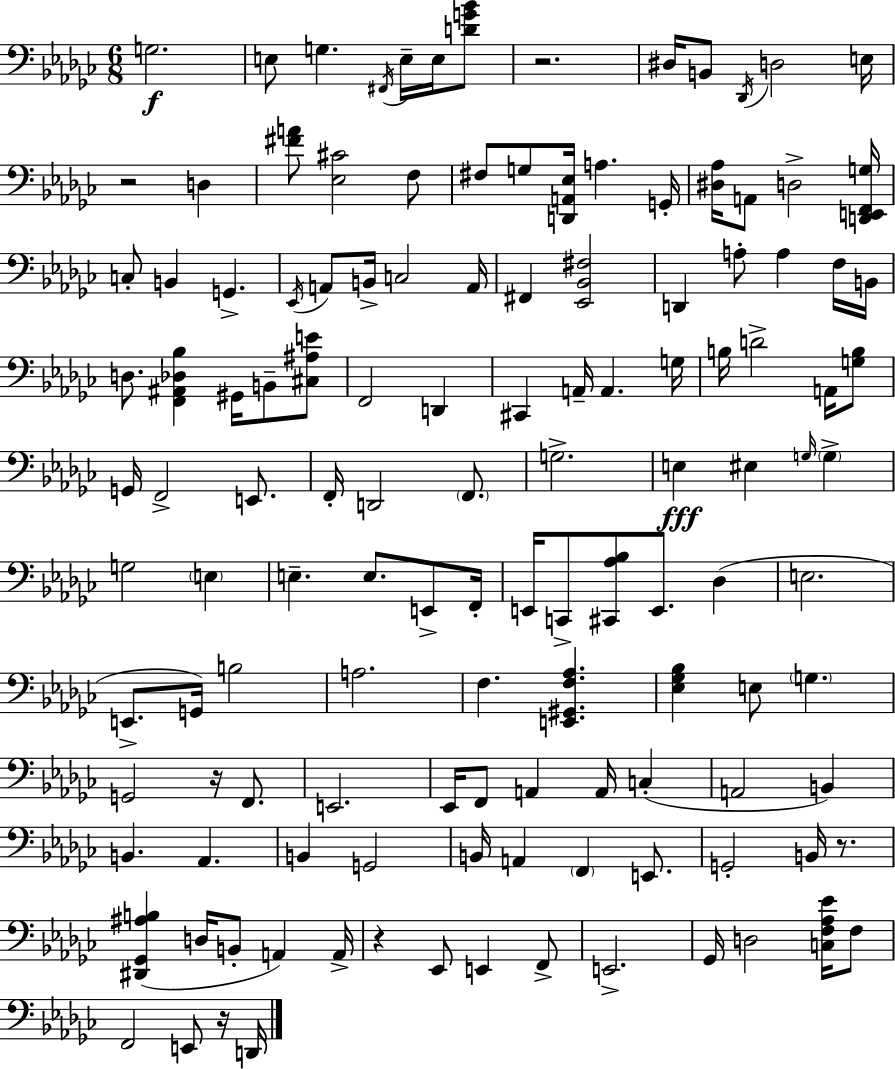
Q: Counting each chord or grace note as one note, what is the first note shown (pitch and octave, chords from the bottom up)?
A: G3